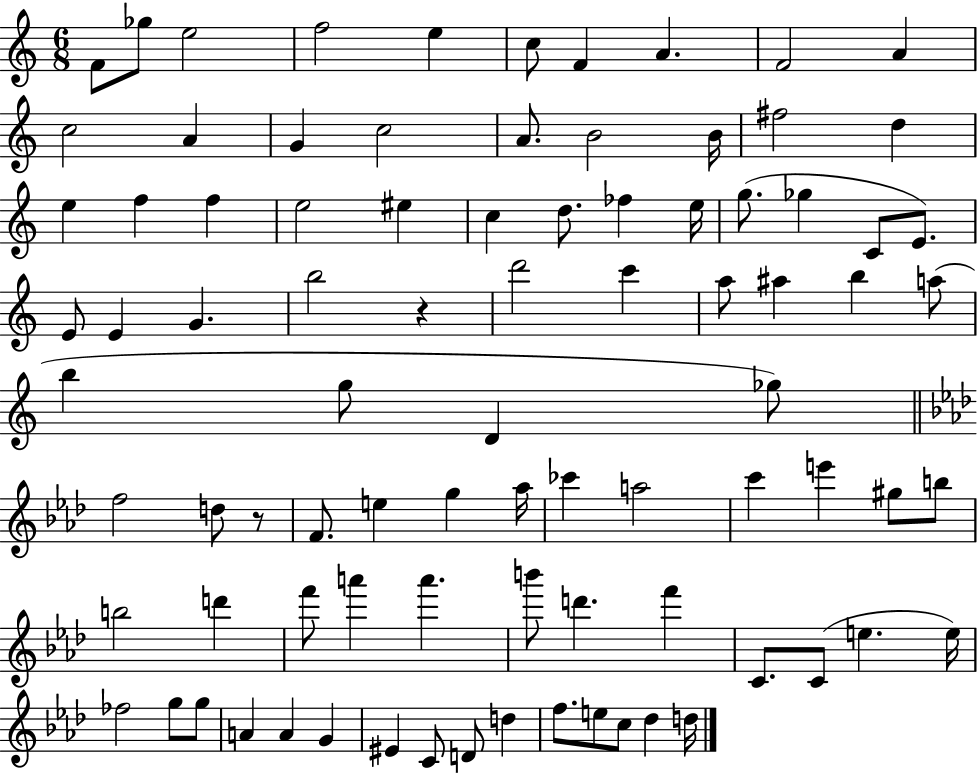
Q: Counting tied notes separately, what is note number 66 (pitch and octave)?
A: F6